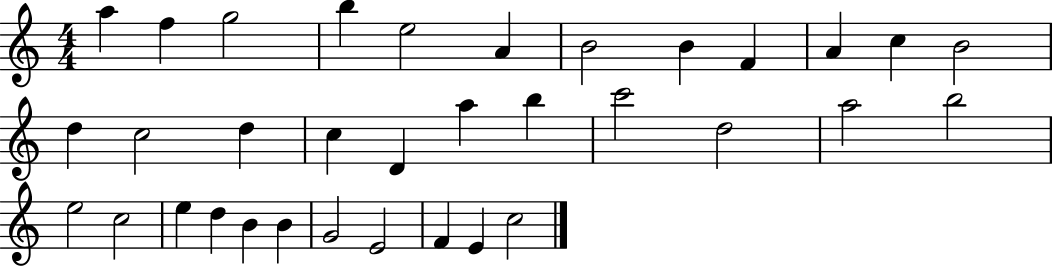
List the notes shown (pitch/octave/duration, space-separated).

A5/q F5/q G5/h B5/q E5/h A4/q B4/h B4/q F4/q A4/q C5/q B4/h D5/q C5/h D5/q C5/q D4/q A5/q B5/q C6/h D5/h A5/h B5/h E5/h C5/h E5/q D5/q B4/q B4/q G4/h E4/h F4/q E4/q C5/h